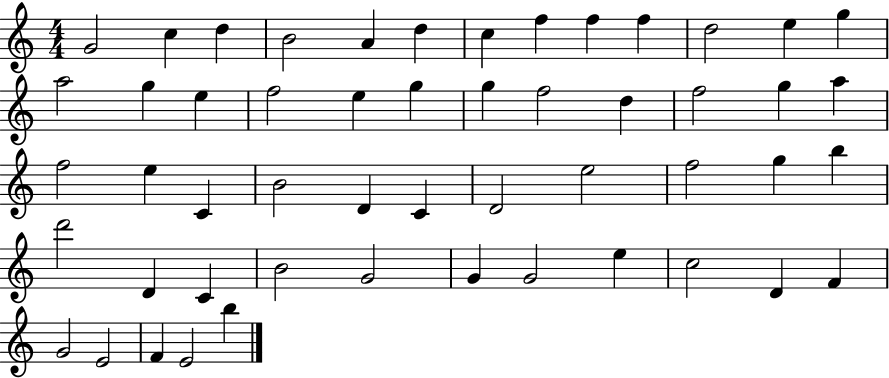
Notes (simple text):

G4/h C5/q D5/q B4/h A4/q D5/q C5/q F5/q F5/q F5/q D5/h E5/q G5/q A5/h G5/q E5/q F5/h E5/q G5/q G5/q F5/h D5/q F5/h G5/q A5/q F5/h E5/q C4/q B4/h D4/q C4/q D4/h E5/h F5/h G5/q B5/q D6/h D4/q C4/q B4/h G4/h G4/q G4/h E5/q C5/h D4/q F4/q G4/h E4/h F4/q E4/h B5/q